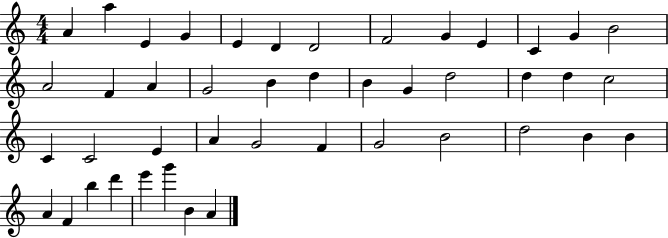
{
  \clef treble
  \numericTimeSignature
  \time 4/4
  \key c \major
  a'4 a''4 e'4 g'4 | e'4 d'4 d'2 | f'2 g'4 e'4 | c'4 g'4 b'2 | \break a'2 f'4 a'4 | g'2 b'4 d''4 | b'4 g'4 d''2 | d''4 d''4 c''2 | \break c'4 c'2 e'4 | a'4 g'2 f'4 | g'2 b'2 | d''2 b'4 b'4 | \break a'4 f'4 b''4 d'''4 | e'''4 g'''4 b'4 a'4 | \bar "|."
}